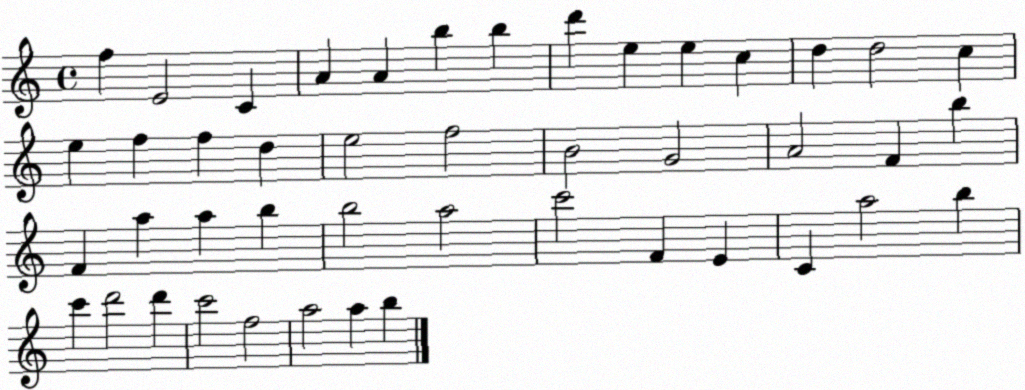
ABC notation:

X:1
T:
M:C
L:1/8
K:C
f2 E4 C2 | A2 A2 b2 b2 | d'2 e2 e2 c2 | d2 d4 c2 |
e2 f2 f2 d2 | e4 f4 | B4 G4 | A4 F2 b2 |
F2 a2 a2 b2 | b4 a4 | c'4 F2 E2 | C2 a4 b2 |
c'2 d'4 d'2 | c'4 f4 | a4 a2 b2 |]